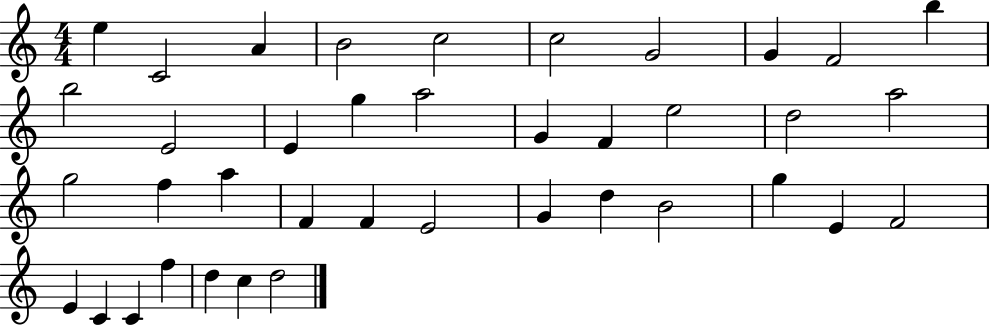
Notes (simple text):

E5/q C4/h A4/q B4/h C5/h C5/h G4/h G4/q F4/h B5/q B5/h E4/h E4/q G5/q A5/h G4/q F4/q E5/h D5/h A5/h G5/h F5/q A5/q F4/q F4/q E4/h G4/q D5/q B4/h G5/q E4/q F4/h E4/q C4/q C4/q F5/q D5/q C5/q D5/h